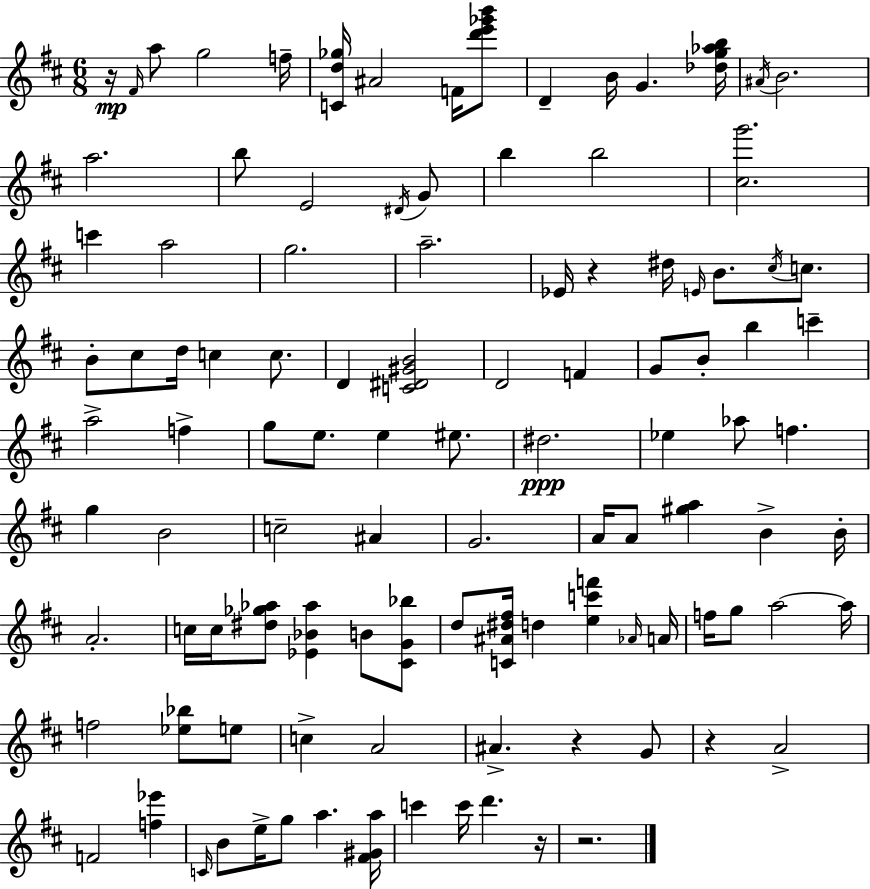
{
  \clef treble
  \numericTimeSignature
  \time 6/8
  \key d \major
  r16\mp \grace { fis'16 } a''8 g''2 f''16-- | <c' d'' ges''>16 ais'2 f'16 <d''' e''' ges''' b'''>8 | d'4-- b'16 g'4. <des'' g'' aes'' b''>16 | \acciaccatura { ais'16 } b'2. | \break a''2. | b''8 e'2 \acciaccatura { dis'16 } g'8 | b''4 b''2 | <cis'' g'''>2. | \break c'''4 a''2 | g''2. | a''2.-- | ees'16 r4 dis''16 \grace { e'16 } b'8. \acciaccatura { cis''16 } c''8. | \break b'8-. cis''8 d''16 c''4 c''8. | d'4 <c' dis' gis' b'>2 | d'2 f'4 | g'8 b'8-. b''4 c'''4-- | \break a''2-> f''4-> | g''8 e''8. e''4 eis''8. | dis''2.\ppp | ees''4 aes''8 f''4. | \break g''4 b'2 | c''2-- ais'4 | g'2. | a'16 a'8 <gis'' a''>4 b'4-> b'16-. | \break a'2.-. | c''16 c''16 <dis'' ges'' aes''>8 <ees' bes' aes''>4 b'8 <cis' g' bes''>8 | d''8 <c' ais' dis'' fis''>16 d''4 <e'' c''' f'''>4 \grace { aes'16 } a'16 | f''16 g''8 a''2~ a''16 | \break f''2 <ees'' bes''>8 e''8 | c''4-> a'2 | ais'4.-> r4 g'8 | r4 a'2-> | \break f'2 <f'' ees'''>4 | \grace { c'16 } b'8 e''16-> g''8 a''4. <fis' gis' a''>16 | c'''4 c'''16 d'''4. r16 | r2. | \break \bar "|."
}